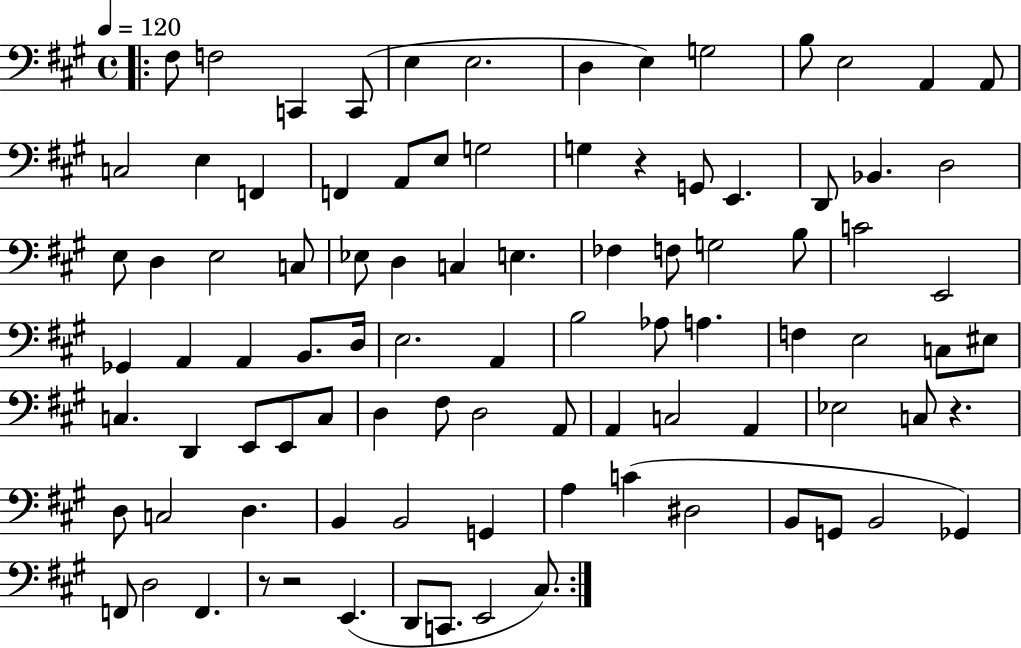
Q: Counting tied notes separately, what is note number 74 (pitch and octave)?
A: G2